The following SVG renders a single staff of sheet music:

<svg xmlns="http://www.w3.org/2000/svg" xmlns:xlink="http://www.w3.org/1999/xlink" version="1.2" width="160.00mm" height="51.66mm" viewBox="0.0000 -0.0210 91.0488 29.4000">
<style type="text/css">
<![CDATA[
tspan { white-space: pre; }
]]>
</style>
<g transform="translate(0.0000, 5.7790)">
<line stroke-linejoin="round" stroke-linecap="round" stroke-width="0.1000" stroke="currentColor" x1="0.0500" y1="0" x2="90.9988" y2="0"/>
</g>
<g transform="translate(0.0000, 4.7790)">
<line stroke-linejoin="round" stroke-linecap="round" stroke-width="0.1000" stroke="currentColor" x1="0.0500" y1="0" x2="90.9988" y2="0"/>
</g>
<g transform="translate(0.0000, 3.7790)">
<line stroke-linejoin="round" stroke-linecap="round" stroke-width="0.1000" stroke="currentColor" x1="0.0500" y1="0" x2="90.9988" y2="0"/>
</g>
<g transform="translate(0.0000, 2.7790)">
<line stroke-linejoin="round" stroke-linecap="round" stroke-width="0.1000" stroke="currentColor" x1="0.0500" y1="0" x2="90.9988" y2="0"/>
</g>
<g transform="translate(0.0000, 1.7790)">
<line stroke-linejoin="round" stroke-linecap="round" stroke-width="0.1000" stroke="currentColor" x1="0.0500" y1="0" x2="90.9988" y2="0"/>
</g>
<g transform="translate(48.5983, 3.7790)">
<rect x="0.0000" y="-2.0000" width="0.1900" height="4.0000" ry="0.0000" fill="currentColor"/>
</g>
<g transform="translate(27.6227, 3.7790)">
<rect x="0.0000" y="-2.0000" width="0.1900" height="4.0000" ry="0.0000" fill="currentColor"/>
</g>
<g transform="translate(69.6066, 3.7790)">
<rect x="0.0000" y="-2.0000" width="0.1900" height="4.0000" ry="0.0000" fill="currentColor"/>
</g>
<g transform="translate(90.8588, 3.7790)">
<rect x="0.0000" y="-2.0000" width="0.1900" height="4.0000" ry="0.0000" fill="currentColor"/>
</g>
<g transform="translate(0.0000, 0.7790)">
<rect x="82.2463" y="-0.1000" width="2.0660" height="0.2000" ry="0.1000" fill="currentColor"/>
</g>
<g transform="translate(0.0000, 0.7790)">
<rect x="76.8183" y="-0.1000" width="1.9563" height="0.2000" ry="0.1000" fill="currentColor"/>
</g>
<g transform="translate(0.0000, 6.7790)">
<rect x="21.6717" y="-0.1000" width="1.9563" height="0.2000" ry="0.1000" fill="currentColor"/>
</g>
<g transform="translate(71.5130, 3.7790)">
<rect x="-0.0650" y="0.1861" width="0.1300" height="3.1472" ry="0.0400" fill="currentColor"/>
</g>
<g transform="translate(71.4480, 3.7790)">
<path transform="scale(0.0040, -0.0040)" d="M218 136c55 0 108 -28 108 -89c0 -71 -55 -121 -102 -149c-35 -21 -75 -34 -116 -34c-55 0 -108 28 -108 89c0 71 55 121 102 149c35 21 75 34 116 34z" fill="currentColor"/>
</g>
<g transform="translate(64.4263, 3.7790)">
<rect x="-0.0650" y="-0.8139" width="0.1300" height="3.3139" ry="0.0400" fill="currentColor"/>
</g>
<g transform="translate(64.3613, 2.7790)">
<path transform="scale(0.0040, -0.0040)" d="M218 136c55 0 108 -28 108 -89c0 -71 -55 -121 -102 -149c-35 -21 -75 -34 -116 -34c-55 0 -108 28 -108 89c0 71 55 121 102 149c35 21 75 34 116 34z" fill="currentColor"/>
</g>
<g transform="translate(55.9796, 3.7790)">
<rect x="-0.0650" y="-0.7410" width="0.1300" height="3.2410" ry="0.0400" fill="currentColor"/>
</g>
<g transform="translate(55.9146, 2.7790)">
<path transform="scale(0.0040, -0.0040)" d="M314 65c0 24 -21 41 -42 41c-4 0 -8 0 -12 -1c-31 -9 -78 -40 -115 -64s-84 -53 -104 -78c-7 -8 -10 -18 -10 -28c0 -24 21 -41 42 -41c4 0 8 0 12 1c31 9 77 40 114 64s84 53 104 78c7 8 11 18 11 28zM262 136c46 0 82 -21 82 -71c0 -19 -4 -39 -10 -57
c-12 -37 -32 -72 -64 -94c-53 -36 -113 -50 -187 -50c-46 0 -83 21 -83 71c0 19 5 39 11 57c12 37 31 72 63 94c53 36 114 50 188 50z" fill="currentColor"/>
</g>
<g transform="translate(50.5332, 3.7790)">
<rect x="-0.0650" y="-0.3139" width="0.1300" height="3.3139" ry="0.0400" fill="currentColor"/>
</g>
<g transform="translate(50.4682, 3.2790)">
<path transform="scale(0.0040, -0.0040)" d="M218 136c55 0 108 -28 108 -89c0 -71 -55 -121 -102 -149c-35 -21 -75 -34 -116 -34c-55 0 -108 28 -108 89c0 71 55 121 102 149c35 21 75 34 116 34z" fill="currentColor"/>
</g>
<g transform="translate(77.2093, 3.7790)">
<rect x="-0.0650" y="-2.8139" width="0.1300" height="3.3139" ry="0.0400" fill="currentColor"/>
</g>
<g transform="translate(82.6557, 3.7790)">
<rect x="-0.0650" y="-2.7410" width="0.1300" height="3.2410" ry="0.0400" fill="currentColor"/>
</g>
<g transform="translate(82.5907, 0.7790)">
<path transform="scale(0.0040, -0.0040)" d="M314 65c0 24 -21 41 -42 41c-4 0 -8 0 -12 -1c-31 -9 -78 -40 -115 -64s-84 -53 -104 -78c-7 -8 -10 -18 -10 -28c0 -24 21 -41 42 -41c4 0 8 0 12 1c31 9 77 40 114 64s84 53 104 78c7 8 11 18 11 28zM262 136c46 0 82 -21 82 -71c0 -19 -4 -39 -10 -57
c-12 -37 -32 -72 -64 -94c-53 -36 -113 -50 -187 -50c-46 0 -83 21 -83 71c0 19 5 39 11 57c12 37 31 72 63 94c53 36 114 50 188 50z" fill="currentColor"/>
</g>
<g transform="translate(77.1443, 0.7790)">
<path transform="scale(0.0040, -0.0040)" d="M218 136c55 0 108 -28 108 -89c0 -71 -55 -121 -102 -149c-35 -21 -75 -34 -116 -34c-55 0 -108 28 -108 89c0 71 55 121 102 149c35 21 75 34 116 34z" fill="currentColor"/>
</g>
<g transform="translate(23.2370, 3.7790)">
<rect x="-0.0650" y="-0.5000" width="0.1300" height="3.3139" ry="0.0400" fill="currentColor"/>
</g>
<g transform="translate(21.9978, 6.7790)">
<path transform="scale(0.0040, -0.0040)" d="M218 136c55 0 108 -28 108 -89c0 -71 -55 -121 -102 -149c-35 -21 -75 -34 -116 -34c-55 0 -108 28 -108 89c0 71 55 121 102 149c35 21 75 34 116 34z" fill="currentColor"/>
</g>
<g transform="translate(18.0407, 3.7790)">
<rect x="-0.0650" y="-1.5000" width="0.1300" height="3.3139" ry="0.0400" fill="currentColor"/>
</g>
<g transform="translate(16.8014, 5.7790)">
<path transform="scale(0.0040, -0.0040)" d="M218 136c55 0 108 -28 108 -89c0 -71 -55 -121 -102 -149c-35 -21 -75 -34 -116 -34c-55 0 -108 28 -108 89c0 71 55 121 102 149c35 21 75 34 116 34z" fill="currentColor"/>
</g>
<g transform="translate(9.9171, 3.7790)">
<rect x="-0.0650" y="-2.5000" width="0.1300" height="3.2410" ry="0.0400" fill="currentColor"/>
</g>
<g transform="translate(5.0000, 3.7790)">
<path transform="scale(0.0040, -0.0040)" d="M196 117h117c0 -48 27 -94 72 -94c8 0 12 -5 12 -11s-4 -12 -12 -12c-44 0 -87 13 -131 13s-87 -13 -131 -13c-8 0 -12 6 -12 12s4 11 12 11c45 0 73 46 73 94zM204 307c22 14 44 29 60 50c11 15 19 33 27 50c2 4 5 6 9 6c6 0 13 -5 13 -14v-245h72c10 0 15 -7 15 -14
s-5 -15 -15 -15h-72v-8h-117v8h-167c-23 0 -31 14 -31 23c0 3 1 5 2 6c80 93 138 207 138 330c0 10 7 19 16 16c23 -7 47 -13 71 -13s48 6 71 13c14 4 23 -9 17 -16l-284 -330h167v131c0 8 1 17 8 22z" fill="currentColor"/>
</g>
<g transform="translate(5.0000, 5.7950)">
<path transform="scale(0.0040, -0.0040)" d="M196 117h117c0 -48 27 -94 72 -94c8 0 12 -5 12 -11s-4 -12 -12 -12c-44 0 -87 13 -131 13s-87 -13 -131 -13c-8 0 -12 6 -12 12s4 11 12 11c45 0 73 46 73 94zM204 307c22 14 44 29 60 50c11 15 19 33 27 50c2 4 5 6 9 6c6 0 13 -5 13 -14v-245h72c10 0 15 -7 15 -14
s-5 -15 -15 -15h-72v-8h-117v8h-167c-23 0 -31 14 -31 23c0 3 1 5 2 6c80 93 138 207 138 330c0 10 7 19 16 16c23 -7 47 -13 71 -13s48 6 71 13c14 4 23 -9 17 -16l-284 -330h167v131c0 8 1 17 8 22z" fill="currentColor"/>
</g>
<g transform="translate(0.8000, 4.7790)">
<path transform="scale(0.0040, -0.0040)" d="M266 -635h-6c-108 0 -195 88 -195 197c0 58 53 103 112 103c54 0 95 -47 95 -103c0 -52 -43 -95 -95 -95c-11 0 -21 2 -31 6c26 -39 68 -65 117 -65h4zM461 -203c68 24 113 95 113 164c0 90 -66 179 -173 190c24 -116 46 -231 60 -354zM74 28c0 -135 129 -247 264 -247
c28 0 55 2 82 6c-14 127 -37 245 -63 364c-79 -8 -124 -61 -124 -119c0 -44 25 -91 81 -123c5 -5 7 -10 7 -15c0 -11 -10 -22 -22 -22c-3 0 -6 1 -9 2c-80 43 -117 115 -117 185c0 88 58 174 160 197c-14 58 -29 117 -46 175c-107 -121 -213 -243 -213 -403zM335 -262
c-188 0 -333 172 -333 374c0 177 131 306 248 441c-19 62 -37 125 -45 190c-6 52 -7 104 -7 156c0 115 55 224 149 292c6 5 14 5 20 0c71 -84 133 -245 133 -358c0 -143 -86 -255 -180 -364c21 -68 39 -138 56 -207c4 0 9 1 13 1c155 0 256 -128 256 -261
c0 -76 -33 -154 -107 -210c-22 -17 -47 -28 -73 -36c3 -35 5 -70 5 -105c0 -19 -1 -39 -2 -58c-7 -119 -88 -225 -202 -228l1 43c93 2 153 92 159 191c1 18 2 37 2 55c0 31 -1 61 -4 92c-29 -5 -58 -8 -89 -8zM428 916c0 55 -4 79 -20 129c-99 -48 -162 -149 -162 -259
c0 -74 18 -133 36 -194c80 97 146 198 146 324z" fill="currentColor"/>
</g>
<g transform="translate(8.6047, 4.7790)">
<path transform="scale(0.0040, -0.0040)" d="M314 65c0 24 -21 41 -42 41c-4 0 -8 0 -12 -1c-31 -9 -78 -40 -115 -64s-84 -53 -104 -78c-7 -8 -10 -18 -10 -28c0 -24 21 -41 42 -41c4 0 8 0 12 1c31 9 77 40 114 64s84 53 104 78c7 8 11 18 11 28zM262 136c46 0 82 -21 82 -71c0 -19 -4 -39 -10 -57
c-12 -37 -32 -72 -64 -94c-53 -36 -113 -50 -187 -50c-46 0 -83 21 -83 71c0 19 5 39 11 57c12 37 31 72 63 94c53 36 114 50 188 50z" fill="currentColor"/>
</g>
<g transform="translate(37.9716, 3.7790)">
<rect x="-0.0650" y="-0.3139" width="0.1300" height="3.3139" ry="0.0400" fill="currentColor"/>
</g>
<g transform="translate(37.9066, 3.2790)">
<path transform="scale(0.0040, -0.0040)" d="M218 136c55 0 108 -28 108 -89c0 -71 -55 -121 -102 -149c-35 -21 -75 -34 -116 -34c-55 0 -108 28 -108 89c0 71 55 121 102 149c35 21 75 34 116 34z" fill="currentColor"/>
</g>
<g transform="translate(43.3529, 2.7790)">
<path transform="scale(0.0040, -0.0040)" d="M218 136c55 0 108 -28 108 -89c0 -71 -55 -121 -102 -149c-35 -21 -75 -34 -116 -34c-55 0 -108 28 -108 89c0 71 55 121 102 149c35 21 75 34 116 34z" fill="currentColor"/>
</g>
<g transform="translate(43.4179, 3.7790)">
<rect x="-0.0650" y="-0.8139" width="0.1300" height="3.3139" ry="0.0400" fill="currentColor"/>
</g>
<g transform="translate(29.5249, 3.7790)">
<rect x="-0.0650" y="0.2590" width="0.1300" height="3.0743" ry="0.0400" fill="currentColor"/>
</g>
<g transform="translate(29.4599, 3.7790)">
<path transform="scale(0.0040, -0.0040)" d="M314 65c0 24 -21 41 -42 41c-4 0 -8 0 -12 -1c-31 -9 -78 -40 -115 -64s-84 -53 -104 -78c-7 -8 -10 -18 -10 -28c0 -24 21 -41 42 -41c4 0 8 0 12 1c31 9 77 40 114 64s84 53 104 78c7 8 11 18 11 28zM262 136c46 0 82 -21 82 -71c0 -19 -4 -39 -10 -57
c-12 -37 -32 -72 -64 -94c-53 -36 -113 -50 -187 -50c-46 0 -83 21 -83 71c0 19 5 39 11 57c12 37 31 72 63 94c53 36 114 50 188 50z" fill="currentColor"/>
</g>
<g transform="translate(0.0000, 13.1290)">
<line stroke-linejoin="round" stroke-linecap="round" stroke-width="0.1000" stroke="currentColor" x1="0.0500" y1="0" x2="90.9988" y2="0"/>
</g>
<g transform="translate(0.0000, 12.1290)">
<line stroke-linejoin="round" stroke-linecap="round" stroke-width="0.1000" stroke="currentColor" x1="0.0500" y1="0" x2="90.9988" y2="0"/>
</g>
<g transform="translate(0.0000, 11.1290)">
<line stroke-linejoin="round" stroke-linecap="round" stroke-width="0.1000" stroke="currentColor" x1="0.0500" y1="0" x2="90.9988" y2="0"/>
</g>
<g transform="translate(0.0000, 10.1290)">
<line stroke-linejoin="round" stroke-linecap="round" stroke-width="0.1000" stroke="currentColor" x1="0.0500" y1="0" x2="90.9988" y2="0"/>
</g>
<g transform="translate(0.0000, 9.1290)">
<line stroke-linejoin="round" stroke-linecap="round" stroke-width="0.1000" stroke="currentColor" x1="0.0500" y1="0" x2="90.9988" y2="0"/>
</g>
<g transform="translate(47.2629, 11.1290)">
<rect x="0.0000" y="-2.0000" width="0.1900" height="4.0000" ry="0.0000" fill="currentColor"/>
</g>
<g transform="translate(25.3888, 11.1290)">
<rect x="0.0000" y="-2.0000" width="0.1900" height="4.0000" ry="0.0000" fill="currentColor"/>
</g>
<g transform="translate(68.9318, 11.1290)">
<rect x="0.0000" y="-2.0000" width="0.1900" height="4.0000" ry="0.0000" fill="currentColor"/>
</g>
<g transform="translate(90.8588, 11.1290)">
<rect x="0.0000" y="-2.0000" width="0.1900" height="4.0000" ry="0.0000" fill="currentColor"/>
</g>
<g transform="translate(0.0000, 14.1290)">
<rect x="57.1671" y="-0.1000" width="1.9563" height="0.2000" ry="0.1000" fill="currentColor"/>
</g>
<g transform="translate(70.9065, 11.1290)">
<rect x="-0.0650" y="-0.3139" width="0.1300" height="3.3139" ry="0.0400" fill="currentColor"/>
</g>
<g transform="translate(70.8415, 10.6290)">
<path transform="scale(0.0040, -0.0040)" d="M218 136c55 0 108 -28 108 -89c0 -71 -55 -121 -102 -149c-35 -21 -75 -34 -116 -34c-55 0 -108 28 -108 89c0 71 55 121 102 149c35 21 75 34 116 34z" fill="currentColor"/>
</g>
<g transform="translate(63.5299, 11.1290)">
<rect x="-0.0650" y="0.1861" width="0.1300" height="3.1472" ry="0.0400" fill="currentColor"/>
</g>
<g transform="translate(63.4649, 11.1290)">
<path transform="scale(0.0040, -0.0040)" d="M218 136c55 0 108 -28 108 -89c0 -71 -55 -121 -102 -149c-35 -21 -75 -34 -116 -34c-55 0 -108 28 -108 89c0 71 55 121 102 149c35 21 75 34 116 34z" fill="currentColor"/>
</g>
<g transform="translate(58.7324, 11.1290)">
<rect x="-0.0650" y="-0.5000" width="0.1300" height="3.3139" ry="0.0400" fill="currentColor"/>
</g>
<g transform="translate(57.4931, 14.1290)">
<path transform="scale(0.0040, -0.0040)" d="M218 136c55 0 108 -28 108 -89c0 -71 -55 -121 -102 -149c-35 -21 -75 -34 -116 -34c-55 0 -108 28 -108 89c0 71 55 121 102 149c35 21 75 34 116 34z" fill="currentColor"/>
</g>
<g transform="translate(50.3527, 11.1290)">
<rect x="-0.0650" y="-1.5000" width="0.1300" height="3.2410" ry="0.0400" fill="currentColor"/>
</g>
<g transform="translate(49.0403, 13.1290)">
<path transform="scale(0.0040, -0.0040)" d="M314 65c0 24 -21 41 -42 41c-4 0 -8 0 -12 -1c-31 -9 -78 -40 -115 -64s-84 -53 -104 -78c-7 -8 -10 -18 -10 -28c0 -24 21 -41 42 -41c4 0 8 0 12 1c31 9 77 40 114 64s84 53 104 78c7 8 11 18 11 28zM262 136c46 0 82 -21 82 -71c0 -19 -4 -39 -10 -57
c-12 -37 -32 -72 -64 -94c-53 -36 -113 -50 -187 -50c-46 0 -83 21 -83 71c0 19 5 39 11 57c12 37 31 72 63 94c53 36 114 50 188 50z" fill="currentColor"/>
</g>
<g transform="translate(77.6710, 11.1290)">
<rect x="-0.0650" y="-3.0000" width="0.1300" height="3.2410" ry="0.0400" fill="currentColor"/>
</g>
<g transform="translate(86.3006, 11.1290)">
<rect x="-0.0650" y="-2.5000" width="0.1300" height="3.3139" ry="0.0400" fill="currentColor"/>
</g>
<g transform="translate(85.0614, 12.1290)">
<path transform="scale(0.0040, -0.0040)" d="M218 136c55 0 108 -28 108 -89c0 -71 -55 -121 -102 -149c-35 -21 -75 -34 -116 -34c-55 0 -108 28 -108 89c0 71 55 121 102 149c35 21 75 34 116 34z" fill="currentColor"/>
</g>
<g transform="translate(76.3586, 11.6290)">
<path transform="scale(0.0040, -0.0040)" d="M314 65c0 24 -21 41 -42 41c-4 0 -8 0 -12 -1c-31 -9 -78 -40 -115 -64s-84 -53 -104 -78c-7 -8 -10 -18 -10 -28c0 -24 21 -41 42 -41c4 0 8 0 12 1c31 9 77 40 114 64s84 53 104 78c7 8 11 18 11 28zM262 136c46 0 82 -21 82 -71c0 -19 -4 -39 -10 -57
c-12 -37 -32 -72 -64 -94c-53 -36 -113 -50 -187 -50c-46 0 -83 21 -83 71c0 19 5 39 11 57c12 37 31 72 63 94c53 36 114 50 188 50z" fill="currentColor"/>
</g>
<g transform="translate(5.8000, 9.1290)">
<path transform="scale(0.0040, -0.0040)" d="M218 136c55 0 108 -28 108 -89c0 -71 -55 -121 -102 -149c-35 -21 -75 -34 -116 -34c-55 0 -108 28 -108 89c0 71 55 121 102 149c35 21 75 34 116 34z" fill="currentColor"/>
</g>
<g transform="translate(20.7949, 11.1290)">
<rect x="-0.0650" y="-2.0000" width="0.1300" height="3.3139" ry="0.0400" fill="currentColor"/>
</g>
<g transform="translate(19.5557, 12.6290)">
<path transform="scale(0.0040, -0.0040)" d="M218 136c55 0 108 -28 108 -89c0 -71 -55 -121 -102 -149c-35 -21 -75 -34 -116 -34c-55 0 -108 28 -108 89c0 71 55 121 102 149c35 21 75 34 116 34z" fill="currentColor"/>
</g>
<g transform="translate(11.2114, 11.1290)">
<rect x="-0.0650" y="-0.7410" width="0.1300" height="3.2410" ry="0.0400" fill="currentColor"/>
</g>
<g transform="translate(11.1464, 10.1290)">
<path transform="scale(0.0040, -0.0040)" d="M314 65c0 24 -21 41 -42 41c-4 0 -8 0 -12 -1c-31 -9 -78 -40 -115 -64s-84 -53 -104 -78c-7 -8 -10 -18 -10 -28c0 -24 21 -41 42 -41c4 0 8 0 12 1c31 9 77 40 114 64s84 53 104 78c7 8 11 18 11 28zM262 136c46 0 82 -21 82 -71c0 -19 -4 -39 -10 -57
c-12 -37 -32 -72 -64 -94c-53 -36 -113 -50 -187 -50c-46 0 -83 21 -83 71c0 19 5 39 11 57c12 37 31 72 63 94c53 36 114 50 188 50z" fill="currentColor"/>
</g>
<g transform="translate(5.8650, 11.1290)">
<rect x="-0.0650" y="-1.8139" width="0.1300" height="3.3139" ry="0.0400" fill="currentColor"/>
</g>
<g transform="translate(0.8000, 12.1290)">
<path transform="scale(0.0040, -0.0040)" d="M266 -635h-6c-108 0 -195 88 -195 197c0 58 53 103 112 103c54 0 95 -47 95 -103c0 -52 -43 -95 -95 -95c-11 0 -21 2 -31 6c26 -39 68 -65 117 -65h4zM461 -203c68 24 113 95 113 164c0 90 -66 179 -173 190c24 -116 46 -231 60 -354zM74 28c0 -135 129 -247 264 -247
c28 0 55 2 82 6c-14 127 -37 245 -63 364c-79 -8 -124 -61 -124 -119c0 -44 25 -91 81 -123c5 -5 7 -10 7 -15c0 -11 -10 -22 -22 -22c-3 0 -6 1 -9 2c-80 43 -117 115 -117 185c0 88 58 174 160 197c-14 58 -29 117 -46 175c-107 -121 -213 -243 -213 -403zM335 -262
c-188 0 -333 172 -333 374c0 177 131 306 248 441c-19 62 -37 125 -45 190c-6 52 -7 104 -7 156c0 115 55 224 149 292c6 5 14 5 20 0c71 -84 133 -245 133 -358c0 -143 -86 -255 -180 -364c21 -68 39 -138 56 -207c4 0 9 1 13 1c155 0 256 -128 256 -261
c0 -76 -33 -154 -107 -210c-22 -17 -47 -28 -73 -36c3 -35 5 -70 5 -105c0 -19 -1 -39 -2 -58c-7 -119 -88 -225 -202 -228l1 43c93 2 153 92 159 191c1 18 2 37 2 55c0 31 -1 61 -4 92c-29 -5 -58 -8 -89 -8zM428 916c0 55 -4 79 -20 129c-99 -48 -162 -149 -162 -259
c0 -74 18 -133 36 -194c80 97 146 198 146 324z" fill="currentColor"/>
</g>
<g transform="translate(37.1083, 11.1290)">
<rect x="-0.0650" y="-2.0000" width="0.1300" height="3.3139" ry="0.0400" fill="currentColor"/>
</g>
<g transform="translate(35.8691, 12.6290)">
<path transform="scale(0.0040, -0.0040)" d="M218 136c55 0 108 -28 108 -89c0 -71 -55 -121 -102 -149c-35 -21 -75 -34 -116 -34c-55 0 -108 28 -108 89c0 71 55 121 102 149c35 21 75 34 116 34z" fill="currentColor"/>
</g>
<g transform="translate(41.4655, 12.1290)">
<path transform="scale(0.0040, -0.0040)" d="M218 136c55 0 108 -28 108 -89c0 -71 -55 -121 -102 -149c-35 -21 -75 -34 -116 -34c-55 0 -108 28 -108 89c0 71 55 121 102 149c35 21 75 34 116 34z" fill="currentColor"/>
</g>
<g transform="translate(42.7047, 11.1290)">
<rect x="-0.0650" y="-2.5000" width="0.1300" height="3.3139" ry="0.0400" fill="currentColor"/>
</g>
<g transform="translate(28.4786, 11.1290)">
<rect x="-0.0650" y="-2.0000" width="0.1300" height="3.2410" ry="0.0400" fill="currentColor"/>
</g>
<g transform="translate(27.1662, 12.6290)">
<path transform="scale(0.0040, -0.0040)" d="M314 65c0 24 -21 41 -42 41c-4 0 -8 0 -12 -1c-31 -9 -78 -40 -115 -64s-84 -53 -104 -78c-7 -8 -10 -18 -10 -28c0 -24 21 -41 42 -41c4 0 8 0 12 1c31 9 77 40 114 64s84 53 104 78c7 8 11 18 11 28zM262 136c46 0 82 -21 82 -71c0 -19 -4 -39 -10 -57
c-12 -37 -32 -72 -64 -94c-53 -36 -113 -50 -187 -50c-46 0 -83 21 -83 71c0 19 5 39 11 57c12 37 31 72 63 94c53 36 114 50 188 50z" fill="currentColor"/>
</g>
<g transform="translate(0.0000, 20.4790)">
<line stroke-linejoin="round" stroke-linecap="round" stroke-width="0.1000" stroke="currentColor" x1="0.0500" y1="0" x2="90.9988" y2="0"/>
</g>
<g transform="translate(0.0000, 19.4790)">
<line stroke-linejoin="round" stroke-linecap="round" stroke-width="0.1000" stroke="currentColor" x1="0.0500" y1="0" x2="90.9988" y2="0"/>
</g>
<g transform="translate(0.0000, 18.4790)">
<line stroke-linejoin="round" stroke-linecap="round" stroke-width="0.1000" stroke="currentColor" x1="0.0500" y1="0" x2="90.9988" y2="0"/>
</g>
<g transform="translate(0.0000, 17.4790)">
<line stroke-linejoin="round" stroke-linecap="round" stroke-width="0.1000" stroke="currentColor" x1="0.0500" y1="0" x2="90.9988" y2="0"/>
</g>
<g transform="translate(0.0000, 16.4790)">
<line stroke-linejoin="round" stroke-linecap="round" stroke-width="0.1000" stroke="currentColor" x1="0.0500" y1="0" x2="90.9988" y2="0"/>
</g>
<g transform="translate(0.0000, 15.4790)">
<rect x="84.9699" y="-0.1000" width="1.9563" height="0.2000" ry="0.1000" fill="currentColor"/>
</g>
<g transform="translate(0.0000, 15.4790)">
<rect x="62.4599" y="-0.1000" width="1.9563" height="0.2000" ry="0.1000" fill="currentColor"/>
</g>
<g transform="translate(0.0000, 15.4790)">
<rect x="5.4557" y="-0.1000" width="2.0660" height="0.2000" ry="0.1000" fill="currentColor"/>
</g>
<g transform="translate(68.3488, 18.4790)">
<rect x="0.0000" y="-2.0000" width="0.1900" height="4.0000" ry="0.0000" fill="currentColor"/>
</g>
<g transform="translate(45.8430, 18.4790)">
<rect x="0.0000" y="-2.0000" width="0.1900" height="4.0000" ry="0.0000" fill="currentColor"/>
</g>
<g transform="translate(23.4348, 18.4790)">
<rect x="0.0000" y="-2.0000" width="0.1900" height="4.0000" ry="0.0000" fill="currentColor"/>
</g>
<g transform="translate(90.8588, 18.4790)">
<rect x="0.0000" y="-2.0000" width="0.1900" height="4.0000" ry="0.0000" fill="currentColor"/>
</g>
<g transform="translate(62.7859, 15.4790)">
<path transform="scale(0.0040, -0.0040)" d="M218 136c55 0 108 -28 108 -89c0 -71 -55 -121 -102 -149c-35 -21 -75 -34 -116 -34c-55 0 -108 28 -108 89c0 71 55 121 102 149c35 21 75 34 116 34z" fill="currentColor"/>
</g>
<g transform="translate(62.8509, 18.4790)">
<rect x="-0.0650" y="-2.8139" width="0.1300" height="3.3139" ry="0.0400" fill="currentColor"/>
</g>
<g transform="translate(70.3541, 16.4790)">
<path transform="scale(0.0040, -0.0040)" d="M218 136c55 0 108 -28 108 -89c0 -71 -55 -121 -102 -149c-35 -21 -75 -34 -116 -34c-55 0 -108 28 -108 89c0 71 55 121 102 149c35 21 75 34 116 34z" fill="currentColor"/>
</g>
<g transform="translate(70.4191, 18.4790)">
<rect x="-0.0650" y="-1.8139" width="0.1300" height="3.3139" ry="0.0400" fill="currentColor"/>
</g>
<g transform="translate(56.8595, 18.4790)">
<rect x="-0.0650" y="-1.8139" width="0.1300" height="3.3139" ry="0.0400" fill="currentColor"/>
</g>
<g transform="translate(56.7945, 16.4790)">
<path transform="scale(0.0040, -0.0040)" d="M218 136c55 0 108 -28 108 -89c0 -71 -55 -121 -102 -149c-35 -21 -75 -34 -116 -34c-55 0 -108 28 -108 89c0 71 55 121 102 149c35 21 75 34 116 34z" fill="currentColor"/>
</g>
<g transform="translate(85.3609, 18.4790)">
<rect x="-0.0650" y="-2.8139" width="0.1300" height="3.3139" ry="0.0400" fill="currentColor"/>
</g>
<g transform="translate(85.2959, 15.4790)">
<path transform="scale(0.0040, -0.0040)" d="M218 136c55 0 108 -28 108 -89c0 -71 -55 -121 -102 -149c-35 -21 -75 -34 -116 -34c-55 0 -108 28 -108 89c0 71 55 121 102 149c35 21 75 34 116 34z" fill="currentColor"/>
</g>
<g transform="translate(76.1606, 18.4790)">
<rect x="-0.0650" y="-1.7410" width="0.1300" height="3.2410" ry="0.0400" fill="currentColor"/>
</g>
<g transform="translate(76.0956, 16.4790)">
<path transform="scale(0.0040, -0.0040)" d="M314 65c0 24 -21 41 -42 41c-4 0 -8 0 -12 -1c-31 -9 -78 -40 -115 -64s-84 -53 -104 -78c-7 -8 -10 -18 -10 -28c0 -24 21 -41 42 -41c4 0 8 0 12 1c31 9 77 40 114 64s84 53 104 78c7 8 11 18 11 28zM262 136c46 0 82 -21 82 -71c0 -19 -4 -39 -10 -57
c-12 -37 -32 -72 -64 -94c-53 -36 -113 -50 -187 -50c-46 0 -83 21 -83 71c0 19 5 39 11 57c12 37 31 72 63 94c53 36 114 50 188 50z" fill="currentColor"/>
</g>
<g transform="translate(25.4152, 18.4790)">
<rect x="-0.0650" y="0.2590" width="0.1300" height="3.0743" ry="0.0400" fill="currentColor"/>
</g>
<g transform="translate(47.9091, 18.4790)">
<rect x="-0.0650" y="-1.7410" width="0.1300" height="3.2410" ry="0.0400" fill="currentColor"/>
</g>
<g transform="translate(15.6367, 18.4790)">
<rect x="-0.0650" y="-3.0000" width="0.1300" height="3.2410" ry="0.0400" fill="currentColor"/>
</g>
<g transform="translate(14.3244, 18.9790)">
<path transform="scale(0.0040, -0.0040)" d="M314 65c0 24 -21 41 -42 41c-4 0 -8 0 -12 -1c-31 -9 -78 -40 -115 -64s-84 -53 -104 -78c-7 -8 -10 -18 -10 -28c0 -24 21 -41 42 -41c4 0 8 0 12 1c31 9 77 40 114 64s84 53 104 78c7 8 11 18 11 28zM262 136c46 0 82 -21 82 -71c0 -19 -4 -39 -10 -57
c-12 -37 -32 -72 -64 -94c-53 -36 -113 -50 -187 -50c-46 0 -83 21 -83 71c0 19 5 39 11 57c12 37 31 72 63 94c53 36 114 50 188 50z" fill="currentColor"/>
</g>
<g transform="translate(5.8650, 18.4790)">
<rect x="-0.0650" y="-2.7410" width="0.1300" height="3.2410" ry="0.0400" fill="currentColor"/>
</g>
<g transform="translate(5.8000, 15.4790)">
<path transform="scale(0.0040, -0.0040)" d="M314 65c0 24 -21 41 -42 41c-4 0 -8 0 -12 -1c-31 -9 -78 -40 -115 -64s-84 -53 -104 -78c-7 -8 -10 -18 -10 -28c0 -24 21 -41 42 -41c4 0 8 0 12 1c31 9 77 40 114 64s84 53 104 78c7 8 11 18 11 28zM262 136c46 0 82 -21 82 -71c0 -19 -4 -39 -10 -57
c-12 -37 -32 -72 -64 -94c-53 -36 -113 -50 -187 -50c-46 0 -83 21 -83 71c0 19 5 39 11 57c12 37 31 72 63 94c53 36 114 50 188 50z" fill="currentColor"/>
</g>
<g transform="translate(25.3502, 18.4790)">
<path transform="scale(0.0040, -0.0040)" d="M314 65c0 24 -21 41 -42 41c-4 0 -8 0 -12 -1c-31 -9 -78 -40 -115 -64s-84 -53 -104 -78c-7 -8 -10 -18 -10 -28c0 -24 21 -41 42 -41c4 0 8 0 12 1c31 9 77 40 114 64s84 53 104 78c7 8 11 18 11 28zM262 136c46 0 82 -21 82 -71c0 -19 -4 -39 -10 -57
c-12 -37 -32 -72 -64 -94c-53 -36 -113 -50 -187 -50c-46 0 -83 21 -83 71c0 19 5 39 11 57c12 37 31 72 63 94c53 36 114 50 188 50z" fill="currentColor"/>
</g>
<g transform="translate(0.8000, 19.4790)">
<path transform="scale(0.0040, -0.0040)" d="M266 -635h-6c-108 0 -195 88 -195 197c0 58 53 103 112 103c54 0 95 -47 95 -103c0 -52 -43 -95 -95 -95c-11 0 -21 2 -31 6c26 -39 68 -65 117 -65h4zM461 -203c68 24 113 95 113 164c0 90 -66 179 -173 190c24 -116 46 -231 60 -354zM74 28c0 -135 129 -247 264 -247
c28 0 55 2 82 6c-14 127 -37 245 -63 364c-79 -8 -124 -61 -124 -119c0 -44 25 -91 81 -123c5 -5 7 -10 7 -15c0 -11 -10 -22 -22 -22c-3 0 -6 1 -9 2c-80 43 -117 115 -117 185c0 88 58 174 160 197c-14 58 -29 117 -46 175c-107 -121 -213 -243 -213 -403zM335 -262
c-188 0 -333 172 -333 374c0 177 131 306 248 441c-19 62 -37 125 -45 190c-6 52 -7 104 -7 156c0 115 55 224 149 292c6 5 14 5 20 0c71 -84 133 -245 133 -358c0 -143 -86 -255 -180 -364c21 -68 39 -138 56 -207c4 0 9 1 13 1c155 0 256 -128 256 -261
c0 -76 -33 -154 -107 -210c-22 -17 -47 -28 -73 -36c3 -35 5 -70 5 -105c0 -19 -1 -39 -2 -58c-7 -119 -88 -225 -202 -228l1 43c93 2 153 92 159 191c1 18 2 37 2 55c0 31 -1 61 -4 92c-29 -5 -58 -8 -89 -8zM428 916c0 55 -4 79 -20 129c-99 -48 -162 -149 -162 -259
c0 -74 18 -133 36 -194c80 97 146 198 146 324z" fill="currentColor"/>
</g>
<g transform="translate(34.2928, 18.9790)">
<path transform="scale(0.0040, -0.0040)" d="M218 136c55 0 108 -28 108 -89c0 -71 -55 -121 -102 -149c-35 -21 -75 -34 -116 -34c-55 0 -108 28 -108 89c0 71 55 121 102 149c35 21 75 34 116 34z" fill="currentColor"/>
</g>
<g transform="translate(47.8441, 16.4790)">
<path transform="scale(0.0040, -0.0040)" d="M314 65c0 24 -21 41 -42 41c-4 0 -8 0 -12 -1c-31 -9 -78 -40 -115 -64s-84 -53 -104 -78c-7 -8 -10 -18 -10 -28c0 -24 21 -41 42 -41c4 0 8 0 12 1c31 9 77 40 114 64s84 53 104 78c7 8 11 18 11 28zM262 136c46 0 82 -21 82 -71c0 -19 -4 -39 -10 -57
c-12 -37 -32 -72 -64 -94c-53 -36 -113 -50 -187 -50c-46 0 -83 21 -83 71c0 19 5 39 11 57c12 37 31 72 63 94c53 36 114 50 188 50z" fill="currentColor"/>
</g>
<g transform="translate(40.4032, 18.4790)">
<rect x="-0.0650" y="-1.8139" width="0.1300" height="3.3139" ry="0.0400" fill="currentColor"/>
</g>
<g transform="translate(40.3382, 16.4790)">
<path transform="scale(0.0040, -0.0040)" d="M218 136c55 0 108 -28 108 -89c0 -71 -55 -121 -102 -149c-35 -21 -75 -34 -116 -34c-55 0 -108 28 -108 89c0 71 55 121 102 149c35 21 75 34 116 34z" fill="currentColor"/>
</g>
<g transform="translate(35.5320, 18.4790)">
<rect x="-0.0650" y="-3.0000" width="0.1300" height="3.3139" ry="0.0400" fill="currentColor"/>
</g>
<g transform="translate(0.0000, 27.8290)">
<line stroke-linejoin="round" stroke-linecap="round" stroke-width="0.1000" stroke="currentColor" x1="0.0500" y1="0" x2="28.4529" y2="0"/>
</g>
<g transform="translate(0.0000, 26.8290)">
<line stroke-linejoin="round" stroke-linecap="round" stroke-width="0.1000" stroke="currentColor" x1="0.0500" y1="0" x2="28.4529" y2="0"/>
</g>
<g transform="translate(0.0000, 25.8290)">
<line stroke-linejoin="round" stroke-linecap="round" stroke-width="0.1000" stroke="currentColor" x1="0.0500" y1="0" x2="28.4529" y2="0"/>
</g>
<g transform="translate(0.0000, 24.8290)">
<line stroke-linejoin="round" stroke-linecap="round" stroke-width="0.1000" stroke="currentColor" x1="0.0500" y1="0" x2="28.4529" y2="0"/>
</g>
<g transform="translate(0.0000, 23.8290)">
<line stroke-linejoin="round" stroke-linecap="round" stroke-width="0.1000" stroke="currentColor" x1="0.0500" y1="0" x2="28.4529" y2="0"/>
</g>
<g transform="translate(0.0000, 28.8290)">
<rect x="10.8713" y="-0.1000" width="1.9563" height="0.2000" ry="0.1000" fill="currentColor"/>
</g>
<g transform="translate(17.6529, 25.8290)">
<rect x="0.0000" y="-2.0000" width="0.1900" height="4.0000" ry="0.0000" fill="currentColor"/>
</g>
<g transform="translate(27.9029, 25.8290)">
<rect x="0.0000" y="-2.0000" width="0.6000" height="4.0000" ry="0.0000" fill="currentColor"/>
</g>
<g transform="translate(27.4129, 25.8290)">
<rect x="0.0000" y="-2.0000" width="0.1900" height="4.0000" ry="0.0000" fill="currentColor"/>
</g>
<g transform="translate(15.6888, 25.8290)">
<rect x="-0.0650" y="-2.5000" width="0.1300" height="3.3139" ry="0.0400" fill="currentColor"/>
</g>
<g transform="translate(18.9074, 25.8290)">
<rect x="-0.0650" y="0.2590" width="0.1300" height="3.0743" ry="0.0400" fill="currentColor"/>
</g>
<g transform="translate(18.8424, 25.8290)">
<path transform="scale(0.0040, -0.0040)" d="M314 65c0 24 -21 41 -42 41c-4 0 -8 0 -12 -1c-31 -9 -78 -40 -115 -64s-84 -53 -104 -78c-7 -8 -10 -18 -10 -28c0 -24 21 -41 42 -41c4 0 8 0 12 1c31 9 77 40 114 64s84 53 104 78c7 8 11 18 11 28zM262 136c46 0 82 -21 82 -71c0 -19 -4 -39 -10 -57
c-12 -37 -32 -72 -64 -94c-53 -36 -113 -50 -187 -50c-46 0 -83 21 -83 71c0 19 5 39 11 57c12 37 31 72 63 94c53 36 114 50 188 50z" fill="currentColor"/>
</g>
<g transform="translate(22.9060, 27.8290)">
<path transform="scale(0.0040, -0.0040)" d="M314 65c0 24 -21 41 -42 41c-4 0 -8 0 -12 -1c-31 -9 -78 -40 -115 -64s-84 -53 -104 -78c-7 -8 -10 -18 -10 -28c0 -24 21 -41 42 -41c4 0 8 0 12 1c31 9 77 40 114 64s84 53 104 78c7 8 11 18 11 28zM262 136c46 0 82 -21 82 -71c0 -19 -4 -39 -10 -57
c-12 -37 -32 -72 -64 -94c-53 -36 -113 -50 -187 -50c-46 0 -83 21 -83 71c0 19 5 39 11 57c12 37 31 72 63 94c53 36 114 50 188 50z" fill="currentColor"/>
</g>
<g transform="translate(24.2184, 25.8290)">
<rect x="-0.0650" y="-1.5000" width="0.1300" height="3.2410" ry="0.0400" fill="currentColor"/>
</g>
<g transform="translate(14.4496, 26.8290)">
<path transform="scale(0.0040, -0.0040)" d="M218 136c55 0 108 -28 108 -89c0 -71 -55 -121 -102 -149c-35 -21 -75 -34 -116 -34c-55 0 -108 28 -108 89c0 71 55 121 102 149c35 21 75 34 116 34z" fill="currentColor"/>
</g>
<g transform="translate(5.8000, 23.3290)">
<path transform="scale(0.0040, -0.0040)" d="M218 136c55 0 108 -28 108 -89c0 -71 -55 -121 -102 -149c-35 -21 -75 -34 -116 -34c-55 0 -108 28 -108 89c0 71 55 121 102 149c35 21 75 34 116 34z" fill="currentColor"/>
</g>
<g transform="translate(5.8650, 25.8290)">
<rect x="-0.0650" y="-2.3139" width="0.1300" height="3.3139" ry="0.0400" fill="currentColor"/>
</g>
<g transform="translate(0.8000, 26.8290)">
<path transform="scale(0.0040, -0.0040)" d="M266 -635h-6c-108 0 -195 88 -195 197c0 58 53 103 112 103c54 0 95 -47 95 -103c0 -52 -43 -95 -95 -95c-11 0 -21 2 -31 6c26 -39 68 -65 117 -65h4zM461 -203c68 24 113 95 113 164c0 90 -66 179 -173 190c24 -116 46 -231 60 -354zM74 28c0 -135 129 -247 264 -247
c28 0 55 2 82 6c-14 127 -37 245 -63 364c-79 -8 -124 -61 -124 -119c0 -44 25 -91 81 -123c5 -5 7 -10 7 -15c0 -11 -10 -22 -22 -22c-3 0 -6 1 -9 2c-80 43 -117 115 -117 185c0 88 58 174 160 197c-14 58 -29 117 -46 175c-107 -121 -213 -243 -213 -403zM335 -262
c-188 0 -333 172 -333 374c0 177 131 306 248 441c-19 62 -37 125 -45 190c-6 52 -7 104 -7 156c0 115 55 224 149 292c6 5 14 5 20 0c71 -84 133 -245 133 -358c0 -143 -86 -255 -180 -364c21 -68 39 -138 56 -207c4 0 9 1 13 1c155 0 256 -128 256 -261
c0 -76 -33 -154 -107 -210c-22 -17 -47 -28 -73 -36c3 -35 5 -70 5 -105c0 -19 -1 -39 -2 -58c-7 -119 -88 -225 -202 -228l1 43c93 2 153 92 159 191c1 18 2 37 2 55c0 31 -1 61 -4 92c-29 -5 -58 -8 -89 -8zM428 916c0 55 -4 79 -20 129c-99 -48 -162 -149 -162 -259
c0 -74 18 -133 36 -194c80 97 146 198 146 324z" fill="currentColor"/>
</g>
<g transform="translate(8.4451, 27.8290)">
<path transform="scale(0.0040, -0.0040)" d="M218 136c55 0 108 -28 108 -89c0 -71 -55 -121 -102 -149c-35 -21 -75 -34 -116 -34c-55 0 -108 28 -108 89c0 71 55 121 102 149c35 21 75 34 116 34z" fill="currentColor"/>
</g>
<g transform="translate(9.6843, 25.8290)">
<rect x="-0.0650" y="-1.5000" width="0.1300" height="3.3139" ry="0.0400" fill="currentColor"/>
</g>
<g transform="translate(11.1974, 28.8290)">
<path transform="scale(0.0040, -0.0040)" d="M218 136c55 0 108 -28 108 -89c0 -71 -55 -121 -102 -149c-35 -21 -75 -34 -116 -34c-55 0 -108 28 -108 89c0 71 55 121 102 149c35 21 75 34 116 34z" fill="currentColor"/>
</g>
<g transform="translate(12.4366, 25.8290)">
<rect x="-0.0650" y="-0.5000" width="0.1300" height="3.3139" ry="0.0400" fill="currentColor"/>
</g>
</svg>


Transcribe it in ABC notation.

X:1
T:
M:4/4
L:1/8
K:C
G4 E2 C2 | B4 c2 d2 | c2 d4 d2 | B2 a2 a4 |
f2 d4 F2 | F4 F2 G2 | E4 C2 B2 | c2 A4 G2 |
a4 A4 | B4 A2 f2 | f4 f2 a2 | f2 f4 a2 |
g2 E2 C2 G2 | B4 E4 |]